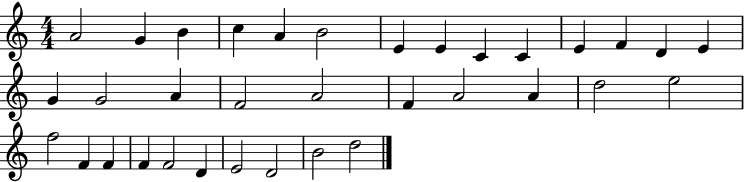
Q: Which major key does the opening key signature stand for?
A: C major